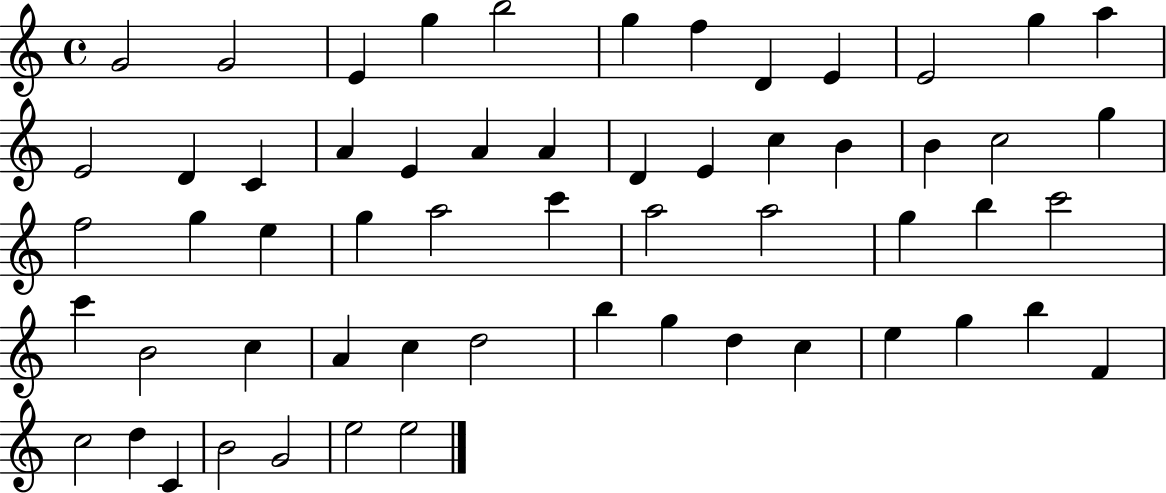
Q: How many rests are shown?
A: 0